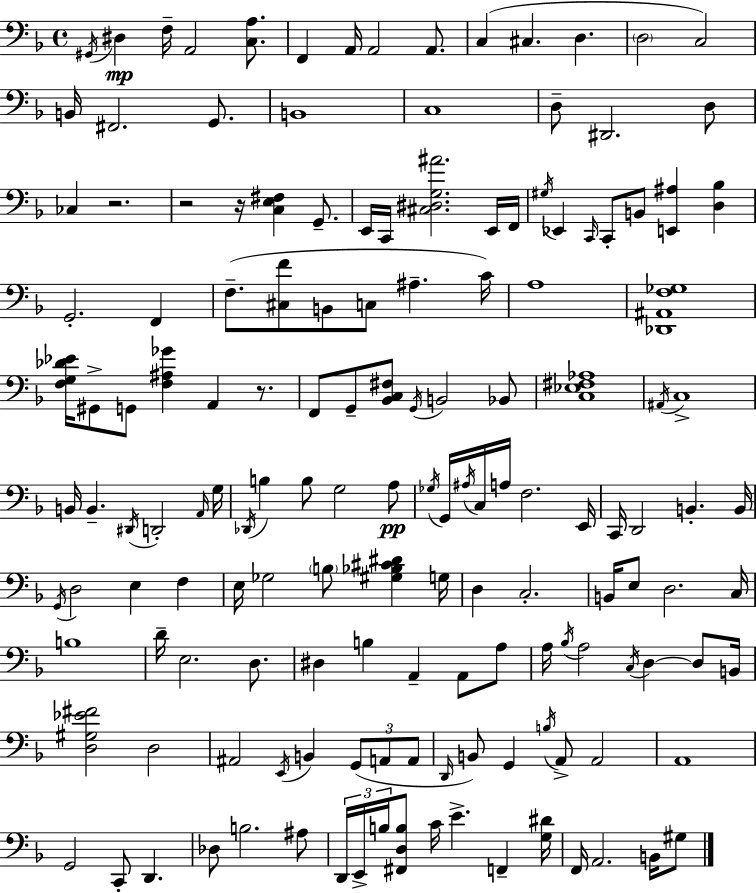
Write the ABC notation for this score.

X:1
T:
M:C
L:1/8
K:F clef=bass
{/^G,,/2} !mp!^D,2 !tenuto!F,/2 A,,4 [C,A,]3/2 | F,,2 A,,/2 A,,4 A,,3/2 | (C,2 ^C,3 D,3 | D,4 C,4) |
=B,,/2 ^F,,6 G,,3/2 | =B,,8 | C,8 | !tenuto!D, ^D,,6 =D, |
_C,2 z6 | z4 z/2 [C,E,^F,]2 !tenuto!G,,3/2 | E,,/2 C,,/2 [^C,^D,G,^A]6 E,,/2 F,,/2 | {/^G,/2} _E,,2 {C,,/2} .C,, =B,, [=E,,^A,]2 [D,_B,]2 |
.G,,6 F,,2 | (!tenuto!F,3/2 [^C,F] =B,, =C, !tenuto!^A,3 =C/2) | A,8 | [_D,,^A,,F,_G,]8 |
[F,G,_D_E]/2 !accent!^G,, =G,, [F,^A,_G]2 =A,,2 z3/2 | F,, !tenuto!G,, [B,,C,^F,] {/G,,/2} =B,,4 _B,, | [C,_E,^F,_A,]8 | {/^A,,/2} !accent!C,8 |
=B,,/2 !tenuto!=B,,3 {/^D,,/2} .=D,,4 {A,,/2} G,/2 | {/_D,,/2} =B,2 =B, G,4 !pp!A, | {/_G,/2} =G,,/2 {/^A,/2} C,/2 =A,/2 F,6 E,,/2 | C,,/2 D,,4 .=B,,3 =B,,/2 |
{/G,,/2} D,4 E,2 F,2 | E,/2 _G,4 =B, [^G,_B,^C^D]2 =G,/2 | D,2 .C,6 | =B,,/2 E, D,6 C,/2 |
=B,8 | !tenuto!D/2 E,6 D,3/2 | ^D,2 =B,2 !tenuto!A,,2 A,, A, | A,/2 {/B,/2} A,4 {/C,/2} D,2- D, =B,,/2 |
[D,^G,_E^F]4 D,4 | ^A,,4 {/E,,/2} =B,,2 (3(G,, =A,, =A,, | {D,,/2} =B,,) G,,2 {/=B,/2} !accent!A,, A,,4 | A,,8 |
G,,4 .C,, D,,3 | _D, =B,6 ^A, | (3D,,/2 !accent!E,,/2 =B,/2 [^F,,D,=B,] C/2 !accent!E3 !tenuto!=F,,2 [G,^D]/2 | F,,/2 A,,6 =B,,/2 ^G, |]